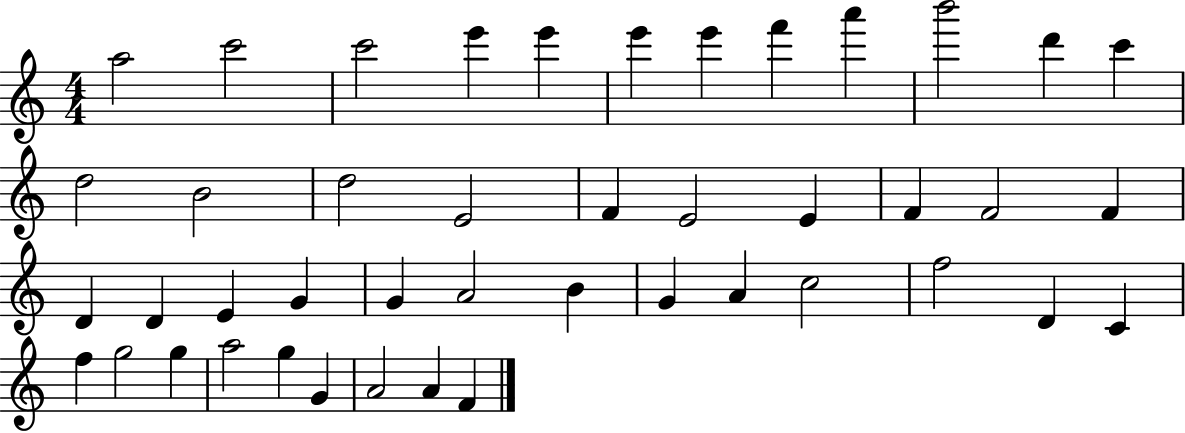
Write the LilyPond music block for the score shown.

{
  \clef treble
  \numericTimeSignature
  \time 4/4
  \key c \major
  a''2 c'''2 | c'''2 e'''4 e'''4 | e'''4 e'''4 f'''4 a'''4 | b'''2 d'''4 c'''4 | \break d''2 b'2 | d''2 e'2 | f'4 e'2 e'4 | f'4 f'2 f'4 | \break d'4 d'4 e'4 g'4 | g'4 a'2 b'4 | g'4 a'4 c''2 | f''2 d'4 c'4 | \break f''4 g''2 g''4 | a''2 g''4 g'4 | a'2 a'4 f'4 | \bar "|."
}